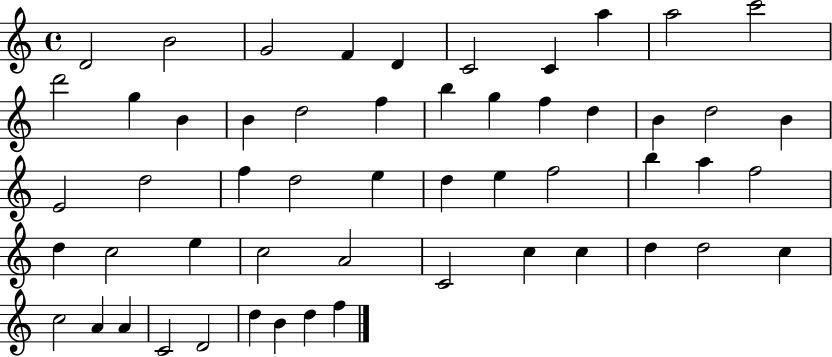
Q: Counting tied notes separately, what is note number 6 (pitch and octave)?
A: C4